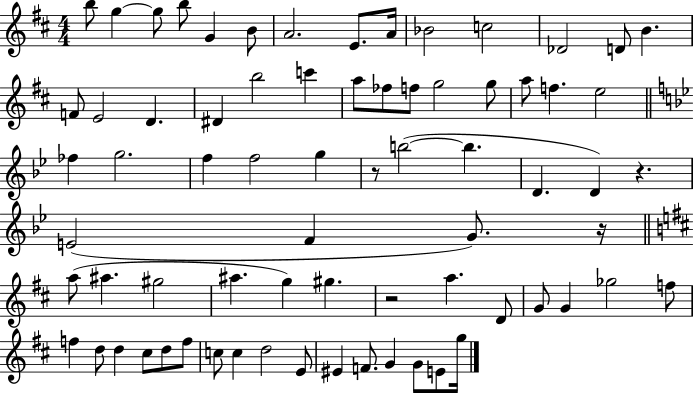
B5/e G5/q G5/e B5/e G4/q B4/e A4/h. E4/e. A4/s Bb4/h C5/h Db4/h D4/e B4/q. F4/e E4/h D4/q. D#4/q B5/h C6/q A5/e Fb5/e F5/e G5/h G5/e A5/e F5/q. E5/h Fb5/q G5/h. F5/q F5/h G5/q R/e B5/h B5/q. D4/q. D4/q R/q. E4/h F4/q G4/e. R/s A5/e A#5/q. G#5/h A#5/q. G5/q G#5/q. R/h A5/q. D4/e G4/e G4/q Gb5/h F5/e F5/q D5/e D5/q C#5/e D5/e F5/e C5/e C5/q D5/h E4/e E#4/q F4/e. G4/q G4/e E4/e G5/s